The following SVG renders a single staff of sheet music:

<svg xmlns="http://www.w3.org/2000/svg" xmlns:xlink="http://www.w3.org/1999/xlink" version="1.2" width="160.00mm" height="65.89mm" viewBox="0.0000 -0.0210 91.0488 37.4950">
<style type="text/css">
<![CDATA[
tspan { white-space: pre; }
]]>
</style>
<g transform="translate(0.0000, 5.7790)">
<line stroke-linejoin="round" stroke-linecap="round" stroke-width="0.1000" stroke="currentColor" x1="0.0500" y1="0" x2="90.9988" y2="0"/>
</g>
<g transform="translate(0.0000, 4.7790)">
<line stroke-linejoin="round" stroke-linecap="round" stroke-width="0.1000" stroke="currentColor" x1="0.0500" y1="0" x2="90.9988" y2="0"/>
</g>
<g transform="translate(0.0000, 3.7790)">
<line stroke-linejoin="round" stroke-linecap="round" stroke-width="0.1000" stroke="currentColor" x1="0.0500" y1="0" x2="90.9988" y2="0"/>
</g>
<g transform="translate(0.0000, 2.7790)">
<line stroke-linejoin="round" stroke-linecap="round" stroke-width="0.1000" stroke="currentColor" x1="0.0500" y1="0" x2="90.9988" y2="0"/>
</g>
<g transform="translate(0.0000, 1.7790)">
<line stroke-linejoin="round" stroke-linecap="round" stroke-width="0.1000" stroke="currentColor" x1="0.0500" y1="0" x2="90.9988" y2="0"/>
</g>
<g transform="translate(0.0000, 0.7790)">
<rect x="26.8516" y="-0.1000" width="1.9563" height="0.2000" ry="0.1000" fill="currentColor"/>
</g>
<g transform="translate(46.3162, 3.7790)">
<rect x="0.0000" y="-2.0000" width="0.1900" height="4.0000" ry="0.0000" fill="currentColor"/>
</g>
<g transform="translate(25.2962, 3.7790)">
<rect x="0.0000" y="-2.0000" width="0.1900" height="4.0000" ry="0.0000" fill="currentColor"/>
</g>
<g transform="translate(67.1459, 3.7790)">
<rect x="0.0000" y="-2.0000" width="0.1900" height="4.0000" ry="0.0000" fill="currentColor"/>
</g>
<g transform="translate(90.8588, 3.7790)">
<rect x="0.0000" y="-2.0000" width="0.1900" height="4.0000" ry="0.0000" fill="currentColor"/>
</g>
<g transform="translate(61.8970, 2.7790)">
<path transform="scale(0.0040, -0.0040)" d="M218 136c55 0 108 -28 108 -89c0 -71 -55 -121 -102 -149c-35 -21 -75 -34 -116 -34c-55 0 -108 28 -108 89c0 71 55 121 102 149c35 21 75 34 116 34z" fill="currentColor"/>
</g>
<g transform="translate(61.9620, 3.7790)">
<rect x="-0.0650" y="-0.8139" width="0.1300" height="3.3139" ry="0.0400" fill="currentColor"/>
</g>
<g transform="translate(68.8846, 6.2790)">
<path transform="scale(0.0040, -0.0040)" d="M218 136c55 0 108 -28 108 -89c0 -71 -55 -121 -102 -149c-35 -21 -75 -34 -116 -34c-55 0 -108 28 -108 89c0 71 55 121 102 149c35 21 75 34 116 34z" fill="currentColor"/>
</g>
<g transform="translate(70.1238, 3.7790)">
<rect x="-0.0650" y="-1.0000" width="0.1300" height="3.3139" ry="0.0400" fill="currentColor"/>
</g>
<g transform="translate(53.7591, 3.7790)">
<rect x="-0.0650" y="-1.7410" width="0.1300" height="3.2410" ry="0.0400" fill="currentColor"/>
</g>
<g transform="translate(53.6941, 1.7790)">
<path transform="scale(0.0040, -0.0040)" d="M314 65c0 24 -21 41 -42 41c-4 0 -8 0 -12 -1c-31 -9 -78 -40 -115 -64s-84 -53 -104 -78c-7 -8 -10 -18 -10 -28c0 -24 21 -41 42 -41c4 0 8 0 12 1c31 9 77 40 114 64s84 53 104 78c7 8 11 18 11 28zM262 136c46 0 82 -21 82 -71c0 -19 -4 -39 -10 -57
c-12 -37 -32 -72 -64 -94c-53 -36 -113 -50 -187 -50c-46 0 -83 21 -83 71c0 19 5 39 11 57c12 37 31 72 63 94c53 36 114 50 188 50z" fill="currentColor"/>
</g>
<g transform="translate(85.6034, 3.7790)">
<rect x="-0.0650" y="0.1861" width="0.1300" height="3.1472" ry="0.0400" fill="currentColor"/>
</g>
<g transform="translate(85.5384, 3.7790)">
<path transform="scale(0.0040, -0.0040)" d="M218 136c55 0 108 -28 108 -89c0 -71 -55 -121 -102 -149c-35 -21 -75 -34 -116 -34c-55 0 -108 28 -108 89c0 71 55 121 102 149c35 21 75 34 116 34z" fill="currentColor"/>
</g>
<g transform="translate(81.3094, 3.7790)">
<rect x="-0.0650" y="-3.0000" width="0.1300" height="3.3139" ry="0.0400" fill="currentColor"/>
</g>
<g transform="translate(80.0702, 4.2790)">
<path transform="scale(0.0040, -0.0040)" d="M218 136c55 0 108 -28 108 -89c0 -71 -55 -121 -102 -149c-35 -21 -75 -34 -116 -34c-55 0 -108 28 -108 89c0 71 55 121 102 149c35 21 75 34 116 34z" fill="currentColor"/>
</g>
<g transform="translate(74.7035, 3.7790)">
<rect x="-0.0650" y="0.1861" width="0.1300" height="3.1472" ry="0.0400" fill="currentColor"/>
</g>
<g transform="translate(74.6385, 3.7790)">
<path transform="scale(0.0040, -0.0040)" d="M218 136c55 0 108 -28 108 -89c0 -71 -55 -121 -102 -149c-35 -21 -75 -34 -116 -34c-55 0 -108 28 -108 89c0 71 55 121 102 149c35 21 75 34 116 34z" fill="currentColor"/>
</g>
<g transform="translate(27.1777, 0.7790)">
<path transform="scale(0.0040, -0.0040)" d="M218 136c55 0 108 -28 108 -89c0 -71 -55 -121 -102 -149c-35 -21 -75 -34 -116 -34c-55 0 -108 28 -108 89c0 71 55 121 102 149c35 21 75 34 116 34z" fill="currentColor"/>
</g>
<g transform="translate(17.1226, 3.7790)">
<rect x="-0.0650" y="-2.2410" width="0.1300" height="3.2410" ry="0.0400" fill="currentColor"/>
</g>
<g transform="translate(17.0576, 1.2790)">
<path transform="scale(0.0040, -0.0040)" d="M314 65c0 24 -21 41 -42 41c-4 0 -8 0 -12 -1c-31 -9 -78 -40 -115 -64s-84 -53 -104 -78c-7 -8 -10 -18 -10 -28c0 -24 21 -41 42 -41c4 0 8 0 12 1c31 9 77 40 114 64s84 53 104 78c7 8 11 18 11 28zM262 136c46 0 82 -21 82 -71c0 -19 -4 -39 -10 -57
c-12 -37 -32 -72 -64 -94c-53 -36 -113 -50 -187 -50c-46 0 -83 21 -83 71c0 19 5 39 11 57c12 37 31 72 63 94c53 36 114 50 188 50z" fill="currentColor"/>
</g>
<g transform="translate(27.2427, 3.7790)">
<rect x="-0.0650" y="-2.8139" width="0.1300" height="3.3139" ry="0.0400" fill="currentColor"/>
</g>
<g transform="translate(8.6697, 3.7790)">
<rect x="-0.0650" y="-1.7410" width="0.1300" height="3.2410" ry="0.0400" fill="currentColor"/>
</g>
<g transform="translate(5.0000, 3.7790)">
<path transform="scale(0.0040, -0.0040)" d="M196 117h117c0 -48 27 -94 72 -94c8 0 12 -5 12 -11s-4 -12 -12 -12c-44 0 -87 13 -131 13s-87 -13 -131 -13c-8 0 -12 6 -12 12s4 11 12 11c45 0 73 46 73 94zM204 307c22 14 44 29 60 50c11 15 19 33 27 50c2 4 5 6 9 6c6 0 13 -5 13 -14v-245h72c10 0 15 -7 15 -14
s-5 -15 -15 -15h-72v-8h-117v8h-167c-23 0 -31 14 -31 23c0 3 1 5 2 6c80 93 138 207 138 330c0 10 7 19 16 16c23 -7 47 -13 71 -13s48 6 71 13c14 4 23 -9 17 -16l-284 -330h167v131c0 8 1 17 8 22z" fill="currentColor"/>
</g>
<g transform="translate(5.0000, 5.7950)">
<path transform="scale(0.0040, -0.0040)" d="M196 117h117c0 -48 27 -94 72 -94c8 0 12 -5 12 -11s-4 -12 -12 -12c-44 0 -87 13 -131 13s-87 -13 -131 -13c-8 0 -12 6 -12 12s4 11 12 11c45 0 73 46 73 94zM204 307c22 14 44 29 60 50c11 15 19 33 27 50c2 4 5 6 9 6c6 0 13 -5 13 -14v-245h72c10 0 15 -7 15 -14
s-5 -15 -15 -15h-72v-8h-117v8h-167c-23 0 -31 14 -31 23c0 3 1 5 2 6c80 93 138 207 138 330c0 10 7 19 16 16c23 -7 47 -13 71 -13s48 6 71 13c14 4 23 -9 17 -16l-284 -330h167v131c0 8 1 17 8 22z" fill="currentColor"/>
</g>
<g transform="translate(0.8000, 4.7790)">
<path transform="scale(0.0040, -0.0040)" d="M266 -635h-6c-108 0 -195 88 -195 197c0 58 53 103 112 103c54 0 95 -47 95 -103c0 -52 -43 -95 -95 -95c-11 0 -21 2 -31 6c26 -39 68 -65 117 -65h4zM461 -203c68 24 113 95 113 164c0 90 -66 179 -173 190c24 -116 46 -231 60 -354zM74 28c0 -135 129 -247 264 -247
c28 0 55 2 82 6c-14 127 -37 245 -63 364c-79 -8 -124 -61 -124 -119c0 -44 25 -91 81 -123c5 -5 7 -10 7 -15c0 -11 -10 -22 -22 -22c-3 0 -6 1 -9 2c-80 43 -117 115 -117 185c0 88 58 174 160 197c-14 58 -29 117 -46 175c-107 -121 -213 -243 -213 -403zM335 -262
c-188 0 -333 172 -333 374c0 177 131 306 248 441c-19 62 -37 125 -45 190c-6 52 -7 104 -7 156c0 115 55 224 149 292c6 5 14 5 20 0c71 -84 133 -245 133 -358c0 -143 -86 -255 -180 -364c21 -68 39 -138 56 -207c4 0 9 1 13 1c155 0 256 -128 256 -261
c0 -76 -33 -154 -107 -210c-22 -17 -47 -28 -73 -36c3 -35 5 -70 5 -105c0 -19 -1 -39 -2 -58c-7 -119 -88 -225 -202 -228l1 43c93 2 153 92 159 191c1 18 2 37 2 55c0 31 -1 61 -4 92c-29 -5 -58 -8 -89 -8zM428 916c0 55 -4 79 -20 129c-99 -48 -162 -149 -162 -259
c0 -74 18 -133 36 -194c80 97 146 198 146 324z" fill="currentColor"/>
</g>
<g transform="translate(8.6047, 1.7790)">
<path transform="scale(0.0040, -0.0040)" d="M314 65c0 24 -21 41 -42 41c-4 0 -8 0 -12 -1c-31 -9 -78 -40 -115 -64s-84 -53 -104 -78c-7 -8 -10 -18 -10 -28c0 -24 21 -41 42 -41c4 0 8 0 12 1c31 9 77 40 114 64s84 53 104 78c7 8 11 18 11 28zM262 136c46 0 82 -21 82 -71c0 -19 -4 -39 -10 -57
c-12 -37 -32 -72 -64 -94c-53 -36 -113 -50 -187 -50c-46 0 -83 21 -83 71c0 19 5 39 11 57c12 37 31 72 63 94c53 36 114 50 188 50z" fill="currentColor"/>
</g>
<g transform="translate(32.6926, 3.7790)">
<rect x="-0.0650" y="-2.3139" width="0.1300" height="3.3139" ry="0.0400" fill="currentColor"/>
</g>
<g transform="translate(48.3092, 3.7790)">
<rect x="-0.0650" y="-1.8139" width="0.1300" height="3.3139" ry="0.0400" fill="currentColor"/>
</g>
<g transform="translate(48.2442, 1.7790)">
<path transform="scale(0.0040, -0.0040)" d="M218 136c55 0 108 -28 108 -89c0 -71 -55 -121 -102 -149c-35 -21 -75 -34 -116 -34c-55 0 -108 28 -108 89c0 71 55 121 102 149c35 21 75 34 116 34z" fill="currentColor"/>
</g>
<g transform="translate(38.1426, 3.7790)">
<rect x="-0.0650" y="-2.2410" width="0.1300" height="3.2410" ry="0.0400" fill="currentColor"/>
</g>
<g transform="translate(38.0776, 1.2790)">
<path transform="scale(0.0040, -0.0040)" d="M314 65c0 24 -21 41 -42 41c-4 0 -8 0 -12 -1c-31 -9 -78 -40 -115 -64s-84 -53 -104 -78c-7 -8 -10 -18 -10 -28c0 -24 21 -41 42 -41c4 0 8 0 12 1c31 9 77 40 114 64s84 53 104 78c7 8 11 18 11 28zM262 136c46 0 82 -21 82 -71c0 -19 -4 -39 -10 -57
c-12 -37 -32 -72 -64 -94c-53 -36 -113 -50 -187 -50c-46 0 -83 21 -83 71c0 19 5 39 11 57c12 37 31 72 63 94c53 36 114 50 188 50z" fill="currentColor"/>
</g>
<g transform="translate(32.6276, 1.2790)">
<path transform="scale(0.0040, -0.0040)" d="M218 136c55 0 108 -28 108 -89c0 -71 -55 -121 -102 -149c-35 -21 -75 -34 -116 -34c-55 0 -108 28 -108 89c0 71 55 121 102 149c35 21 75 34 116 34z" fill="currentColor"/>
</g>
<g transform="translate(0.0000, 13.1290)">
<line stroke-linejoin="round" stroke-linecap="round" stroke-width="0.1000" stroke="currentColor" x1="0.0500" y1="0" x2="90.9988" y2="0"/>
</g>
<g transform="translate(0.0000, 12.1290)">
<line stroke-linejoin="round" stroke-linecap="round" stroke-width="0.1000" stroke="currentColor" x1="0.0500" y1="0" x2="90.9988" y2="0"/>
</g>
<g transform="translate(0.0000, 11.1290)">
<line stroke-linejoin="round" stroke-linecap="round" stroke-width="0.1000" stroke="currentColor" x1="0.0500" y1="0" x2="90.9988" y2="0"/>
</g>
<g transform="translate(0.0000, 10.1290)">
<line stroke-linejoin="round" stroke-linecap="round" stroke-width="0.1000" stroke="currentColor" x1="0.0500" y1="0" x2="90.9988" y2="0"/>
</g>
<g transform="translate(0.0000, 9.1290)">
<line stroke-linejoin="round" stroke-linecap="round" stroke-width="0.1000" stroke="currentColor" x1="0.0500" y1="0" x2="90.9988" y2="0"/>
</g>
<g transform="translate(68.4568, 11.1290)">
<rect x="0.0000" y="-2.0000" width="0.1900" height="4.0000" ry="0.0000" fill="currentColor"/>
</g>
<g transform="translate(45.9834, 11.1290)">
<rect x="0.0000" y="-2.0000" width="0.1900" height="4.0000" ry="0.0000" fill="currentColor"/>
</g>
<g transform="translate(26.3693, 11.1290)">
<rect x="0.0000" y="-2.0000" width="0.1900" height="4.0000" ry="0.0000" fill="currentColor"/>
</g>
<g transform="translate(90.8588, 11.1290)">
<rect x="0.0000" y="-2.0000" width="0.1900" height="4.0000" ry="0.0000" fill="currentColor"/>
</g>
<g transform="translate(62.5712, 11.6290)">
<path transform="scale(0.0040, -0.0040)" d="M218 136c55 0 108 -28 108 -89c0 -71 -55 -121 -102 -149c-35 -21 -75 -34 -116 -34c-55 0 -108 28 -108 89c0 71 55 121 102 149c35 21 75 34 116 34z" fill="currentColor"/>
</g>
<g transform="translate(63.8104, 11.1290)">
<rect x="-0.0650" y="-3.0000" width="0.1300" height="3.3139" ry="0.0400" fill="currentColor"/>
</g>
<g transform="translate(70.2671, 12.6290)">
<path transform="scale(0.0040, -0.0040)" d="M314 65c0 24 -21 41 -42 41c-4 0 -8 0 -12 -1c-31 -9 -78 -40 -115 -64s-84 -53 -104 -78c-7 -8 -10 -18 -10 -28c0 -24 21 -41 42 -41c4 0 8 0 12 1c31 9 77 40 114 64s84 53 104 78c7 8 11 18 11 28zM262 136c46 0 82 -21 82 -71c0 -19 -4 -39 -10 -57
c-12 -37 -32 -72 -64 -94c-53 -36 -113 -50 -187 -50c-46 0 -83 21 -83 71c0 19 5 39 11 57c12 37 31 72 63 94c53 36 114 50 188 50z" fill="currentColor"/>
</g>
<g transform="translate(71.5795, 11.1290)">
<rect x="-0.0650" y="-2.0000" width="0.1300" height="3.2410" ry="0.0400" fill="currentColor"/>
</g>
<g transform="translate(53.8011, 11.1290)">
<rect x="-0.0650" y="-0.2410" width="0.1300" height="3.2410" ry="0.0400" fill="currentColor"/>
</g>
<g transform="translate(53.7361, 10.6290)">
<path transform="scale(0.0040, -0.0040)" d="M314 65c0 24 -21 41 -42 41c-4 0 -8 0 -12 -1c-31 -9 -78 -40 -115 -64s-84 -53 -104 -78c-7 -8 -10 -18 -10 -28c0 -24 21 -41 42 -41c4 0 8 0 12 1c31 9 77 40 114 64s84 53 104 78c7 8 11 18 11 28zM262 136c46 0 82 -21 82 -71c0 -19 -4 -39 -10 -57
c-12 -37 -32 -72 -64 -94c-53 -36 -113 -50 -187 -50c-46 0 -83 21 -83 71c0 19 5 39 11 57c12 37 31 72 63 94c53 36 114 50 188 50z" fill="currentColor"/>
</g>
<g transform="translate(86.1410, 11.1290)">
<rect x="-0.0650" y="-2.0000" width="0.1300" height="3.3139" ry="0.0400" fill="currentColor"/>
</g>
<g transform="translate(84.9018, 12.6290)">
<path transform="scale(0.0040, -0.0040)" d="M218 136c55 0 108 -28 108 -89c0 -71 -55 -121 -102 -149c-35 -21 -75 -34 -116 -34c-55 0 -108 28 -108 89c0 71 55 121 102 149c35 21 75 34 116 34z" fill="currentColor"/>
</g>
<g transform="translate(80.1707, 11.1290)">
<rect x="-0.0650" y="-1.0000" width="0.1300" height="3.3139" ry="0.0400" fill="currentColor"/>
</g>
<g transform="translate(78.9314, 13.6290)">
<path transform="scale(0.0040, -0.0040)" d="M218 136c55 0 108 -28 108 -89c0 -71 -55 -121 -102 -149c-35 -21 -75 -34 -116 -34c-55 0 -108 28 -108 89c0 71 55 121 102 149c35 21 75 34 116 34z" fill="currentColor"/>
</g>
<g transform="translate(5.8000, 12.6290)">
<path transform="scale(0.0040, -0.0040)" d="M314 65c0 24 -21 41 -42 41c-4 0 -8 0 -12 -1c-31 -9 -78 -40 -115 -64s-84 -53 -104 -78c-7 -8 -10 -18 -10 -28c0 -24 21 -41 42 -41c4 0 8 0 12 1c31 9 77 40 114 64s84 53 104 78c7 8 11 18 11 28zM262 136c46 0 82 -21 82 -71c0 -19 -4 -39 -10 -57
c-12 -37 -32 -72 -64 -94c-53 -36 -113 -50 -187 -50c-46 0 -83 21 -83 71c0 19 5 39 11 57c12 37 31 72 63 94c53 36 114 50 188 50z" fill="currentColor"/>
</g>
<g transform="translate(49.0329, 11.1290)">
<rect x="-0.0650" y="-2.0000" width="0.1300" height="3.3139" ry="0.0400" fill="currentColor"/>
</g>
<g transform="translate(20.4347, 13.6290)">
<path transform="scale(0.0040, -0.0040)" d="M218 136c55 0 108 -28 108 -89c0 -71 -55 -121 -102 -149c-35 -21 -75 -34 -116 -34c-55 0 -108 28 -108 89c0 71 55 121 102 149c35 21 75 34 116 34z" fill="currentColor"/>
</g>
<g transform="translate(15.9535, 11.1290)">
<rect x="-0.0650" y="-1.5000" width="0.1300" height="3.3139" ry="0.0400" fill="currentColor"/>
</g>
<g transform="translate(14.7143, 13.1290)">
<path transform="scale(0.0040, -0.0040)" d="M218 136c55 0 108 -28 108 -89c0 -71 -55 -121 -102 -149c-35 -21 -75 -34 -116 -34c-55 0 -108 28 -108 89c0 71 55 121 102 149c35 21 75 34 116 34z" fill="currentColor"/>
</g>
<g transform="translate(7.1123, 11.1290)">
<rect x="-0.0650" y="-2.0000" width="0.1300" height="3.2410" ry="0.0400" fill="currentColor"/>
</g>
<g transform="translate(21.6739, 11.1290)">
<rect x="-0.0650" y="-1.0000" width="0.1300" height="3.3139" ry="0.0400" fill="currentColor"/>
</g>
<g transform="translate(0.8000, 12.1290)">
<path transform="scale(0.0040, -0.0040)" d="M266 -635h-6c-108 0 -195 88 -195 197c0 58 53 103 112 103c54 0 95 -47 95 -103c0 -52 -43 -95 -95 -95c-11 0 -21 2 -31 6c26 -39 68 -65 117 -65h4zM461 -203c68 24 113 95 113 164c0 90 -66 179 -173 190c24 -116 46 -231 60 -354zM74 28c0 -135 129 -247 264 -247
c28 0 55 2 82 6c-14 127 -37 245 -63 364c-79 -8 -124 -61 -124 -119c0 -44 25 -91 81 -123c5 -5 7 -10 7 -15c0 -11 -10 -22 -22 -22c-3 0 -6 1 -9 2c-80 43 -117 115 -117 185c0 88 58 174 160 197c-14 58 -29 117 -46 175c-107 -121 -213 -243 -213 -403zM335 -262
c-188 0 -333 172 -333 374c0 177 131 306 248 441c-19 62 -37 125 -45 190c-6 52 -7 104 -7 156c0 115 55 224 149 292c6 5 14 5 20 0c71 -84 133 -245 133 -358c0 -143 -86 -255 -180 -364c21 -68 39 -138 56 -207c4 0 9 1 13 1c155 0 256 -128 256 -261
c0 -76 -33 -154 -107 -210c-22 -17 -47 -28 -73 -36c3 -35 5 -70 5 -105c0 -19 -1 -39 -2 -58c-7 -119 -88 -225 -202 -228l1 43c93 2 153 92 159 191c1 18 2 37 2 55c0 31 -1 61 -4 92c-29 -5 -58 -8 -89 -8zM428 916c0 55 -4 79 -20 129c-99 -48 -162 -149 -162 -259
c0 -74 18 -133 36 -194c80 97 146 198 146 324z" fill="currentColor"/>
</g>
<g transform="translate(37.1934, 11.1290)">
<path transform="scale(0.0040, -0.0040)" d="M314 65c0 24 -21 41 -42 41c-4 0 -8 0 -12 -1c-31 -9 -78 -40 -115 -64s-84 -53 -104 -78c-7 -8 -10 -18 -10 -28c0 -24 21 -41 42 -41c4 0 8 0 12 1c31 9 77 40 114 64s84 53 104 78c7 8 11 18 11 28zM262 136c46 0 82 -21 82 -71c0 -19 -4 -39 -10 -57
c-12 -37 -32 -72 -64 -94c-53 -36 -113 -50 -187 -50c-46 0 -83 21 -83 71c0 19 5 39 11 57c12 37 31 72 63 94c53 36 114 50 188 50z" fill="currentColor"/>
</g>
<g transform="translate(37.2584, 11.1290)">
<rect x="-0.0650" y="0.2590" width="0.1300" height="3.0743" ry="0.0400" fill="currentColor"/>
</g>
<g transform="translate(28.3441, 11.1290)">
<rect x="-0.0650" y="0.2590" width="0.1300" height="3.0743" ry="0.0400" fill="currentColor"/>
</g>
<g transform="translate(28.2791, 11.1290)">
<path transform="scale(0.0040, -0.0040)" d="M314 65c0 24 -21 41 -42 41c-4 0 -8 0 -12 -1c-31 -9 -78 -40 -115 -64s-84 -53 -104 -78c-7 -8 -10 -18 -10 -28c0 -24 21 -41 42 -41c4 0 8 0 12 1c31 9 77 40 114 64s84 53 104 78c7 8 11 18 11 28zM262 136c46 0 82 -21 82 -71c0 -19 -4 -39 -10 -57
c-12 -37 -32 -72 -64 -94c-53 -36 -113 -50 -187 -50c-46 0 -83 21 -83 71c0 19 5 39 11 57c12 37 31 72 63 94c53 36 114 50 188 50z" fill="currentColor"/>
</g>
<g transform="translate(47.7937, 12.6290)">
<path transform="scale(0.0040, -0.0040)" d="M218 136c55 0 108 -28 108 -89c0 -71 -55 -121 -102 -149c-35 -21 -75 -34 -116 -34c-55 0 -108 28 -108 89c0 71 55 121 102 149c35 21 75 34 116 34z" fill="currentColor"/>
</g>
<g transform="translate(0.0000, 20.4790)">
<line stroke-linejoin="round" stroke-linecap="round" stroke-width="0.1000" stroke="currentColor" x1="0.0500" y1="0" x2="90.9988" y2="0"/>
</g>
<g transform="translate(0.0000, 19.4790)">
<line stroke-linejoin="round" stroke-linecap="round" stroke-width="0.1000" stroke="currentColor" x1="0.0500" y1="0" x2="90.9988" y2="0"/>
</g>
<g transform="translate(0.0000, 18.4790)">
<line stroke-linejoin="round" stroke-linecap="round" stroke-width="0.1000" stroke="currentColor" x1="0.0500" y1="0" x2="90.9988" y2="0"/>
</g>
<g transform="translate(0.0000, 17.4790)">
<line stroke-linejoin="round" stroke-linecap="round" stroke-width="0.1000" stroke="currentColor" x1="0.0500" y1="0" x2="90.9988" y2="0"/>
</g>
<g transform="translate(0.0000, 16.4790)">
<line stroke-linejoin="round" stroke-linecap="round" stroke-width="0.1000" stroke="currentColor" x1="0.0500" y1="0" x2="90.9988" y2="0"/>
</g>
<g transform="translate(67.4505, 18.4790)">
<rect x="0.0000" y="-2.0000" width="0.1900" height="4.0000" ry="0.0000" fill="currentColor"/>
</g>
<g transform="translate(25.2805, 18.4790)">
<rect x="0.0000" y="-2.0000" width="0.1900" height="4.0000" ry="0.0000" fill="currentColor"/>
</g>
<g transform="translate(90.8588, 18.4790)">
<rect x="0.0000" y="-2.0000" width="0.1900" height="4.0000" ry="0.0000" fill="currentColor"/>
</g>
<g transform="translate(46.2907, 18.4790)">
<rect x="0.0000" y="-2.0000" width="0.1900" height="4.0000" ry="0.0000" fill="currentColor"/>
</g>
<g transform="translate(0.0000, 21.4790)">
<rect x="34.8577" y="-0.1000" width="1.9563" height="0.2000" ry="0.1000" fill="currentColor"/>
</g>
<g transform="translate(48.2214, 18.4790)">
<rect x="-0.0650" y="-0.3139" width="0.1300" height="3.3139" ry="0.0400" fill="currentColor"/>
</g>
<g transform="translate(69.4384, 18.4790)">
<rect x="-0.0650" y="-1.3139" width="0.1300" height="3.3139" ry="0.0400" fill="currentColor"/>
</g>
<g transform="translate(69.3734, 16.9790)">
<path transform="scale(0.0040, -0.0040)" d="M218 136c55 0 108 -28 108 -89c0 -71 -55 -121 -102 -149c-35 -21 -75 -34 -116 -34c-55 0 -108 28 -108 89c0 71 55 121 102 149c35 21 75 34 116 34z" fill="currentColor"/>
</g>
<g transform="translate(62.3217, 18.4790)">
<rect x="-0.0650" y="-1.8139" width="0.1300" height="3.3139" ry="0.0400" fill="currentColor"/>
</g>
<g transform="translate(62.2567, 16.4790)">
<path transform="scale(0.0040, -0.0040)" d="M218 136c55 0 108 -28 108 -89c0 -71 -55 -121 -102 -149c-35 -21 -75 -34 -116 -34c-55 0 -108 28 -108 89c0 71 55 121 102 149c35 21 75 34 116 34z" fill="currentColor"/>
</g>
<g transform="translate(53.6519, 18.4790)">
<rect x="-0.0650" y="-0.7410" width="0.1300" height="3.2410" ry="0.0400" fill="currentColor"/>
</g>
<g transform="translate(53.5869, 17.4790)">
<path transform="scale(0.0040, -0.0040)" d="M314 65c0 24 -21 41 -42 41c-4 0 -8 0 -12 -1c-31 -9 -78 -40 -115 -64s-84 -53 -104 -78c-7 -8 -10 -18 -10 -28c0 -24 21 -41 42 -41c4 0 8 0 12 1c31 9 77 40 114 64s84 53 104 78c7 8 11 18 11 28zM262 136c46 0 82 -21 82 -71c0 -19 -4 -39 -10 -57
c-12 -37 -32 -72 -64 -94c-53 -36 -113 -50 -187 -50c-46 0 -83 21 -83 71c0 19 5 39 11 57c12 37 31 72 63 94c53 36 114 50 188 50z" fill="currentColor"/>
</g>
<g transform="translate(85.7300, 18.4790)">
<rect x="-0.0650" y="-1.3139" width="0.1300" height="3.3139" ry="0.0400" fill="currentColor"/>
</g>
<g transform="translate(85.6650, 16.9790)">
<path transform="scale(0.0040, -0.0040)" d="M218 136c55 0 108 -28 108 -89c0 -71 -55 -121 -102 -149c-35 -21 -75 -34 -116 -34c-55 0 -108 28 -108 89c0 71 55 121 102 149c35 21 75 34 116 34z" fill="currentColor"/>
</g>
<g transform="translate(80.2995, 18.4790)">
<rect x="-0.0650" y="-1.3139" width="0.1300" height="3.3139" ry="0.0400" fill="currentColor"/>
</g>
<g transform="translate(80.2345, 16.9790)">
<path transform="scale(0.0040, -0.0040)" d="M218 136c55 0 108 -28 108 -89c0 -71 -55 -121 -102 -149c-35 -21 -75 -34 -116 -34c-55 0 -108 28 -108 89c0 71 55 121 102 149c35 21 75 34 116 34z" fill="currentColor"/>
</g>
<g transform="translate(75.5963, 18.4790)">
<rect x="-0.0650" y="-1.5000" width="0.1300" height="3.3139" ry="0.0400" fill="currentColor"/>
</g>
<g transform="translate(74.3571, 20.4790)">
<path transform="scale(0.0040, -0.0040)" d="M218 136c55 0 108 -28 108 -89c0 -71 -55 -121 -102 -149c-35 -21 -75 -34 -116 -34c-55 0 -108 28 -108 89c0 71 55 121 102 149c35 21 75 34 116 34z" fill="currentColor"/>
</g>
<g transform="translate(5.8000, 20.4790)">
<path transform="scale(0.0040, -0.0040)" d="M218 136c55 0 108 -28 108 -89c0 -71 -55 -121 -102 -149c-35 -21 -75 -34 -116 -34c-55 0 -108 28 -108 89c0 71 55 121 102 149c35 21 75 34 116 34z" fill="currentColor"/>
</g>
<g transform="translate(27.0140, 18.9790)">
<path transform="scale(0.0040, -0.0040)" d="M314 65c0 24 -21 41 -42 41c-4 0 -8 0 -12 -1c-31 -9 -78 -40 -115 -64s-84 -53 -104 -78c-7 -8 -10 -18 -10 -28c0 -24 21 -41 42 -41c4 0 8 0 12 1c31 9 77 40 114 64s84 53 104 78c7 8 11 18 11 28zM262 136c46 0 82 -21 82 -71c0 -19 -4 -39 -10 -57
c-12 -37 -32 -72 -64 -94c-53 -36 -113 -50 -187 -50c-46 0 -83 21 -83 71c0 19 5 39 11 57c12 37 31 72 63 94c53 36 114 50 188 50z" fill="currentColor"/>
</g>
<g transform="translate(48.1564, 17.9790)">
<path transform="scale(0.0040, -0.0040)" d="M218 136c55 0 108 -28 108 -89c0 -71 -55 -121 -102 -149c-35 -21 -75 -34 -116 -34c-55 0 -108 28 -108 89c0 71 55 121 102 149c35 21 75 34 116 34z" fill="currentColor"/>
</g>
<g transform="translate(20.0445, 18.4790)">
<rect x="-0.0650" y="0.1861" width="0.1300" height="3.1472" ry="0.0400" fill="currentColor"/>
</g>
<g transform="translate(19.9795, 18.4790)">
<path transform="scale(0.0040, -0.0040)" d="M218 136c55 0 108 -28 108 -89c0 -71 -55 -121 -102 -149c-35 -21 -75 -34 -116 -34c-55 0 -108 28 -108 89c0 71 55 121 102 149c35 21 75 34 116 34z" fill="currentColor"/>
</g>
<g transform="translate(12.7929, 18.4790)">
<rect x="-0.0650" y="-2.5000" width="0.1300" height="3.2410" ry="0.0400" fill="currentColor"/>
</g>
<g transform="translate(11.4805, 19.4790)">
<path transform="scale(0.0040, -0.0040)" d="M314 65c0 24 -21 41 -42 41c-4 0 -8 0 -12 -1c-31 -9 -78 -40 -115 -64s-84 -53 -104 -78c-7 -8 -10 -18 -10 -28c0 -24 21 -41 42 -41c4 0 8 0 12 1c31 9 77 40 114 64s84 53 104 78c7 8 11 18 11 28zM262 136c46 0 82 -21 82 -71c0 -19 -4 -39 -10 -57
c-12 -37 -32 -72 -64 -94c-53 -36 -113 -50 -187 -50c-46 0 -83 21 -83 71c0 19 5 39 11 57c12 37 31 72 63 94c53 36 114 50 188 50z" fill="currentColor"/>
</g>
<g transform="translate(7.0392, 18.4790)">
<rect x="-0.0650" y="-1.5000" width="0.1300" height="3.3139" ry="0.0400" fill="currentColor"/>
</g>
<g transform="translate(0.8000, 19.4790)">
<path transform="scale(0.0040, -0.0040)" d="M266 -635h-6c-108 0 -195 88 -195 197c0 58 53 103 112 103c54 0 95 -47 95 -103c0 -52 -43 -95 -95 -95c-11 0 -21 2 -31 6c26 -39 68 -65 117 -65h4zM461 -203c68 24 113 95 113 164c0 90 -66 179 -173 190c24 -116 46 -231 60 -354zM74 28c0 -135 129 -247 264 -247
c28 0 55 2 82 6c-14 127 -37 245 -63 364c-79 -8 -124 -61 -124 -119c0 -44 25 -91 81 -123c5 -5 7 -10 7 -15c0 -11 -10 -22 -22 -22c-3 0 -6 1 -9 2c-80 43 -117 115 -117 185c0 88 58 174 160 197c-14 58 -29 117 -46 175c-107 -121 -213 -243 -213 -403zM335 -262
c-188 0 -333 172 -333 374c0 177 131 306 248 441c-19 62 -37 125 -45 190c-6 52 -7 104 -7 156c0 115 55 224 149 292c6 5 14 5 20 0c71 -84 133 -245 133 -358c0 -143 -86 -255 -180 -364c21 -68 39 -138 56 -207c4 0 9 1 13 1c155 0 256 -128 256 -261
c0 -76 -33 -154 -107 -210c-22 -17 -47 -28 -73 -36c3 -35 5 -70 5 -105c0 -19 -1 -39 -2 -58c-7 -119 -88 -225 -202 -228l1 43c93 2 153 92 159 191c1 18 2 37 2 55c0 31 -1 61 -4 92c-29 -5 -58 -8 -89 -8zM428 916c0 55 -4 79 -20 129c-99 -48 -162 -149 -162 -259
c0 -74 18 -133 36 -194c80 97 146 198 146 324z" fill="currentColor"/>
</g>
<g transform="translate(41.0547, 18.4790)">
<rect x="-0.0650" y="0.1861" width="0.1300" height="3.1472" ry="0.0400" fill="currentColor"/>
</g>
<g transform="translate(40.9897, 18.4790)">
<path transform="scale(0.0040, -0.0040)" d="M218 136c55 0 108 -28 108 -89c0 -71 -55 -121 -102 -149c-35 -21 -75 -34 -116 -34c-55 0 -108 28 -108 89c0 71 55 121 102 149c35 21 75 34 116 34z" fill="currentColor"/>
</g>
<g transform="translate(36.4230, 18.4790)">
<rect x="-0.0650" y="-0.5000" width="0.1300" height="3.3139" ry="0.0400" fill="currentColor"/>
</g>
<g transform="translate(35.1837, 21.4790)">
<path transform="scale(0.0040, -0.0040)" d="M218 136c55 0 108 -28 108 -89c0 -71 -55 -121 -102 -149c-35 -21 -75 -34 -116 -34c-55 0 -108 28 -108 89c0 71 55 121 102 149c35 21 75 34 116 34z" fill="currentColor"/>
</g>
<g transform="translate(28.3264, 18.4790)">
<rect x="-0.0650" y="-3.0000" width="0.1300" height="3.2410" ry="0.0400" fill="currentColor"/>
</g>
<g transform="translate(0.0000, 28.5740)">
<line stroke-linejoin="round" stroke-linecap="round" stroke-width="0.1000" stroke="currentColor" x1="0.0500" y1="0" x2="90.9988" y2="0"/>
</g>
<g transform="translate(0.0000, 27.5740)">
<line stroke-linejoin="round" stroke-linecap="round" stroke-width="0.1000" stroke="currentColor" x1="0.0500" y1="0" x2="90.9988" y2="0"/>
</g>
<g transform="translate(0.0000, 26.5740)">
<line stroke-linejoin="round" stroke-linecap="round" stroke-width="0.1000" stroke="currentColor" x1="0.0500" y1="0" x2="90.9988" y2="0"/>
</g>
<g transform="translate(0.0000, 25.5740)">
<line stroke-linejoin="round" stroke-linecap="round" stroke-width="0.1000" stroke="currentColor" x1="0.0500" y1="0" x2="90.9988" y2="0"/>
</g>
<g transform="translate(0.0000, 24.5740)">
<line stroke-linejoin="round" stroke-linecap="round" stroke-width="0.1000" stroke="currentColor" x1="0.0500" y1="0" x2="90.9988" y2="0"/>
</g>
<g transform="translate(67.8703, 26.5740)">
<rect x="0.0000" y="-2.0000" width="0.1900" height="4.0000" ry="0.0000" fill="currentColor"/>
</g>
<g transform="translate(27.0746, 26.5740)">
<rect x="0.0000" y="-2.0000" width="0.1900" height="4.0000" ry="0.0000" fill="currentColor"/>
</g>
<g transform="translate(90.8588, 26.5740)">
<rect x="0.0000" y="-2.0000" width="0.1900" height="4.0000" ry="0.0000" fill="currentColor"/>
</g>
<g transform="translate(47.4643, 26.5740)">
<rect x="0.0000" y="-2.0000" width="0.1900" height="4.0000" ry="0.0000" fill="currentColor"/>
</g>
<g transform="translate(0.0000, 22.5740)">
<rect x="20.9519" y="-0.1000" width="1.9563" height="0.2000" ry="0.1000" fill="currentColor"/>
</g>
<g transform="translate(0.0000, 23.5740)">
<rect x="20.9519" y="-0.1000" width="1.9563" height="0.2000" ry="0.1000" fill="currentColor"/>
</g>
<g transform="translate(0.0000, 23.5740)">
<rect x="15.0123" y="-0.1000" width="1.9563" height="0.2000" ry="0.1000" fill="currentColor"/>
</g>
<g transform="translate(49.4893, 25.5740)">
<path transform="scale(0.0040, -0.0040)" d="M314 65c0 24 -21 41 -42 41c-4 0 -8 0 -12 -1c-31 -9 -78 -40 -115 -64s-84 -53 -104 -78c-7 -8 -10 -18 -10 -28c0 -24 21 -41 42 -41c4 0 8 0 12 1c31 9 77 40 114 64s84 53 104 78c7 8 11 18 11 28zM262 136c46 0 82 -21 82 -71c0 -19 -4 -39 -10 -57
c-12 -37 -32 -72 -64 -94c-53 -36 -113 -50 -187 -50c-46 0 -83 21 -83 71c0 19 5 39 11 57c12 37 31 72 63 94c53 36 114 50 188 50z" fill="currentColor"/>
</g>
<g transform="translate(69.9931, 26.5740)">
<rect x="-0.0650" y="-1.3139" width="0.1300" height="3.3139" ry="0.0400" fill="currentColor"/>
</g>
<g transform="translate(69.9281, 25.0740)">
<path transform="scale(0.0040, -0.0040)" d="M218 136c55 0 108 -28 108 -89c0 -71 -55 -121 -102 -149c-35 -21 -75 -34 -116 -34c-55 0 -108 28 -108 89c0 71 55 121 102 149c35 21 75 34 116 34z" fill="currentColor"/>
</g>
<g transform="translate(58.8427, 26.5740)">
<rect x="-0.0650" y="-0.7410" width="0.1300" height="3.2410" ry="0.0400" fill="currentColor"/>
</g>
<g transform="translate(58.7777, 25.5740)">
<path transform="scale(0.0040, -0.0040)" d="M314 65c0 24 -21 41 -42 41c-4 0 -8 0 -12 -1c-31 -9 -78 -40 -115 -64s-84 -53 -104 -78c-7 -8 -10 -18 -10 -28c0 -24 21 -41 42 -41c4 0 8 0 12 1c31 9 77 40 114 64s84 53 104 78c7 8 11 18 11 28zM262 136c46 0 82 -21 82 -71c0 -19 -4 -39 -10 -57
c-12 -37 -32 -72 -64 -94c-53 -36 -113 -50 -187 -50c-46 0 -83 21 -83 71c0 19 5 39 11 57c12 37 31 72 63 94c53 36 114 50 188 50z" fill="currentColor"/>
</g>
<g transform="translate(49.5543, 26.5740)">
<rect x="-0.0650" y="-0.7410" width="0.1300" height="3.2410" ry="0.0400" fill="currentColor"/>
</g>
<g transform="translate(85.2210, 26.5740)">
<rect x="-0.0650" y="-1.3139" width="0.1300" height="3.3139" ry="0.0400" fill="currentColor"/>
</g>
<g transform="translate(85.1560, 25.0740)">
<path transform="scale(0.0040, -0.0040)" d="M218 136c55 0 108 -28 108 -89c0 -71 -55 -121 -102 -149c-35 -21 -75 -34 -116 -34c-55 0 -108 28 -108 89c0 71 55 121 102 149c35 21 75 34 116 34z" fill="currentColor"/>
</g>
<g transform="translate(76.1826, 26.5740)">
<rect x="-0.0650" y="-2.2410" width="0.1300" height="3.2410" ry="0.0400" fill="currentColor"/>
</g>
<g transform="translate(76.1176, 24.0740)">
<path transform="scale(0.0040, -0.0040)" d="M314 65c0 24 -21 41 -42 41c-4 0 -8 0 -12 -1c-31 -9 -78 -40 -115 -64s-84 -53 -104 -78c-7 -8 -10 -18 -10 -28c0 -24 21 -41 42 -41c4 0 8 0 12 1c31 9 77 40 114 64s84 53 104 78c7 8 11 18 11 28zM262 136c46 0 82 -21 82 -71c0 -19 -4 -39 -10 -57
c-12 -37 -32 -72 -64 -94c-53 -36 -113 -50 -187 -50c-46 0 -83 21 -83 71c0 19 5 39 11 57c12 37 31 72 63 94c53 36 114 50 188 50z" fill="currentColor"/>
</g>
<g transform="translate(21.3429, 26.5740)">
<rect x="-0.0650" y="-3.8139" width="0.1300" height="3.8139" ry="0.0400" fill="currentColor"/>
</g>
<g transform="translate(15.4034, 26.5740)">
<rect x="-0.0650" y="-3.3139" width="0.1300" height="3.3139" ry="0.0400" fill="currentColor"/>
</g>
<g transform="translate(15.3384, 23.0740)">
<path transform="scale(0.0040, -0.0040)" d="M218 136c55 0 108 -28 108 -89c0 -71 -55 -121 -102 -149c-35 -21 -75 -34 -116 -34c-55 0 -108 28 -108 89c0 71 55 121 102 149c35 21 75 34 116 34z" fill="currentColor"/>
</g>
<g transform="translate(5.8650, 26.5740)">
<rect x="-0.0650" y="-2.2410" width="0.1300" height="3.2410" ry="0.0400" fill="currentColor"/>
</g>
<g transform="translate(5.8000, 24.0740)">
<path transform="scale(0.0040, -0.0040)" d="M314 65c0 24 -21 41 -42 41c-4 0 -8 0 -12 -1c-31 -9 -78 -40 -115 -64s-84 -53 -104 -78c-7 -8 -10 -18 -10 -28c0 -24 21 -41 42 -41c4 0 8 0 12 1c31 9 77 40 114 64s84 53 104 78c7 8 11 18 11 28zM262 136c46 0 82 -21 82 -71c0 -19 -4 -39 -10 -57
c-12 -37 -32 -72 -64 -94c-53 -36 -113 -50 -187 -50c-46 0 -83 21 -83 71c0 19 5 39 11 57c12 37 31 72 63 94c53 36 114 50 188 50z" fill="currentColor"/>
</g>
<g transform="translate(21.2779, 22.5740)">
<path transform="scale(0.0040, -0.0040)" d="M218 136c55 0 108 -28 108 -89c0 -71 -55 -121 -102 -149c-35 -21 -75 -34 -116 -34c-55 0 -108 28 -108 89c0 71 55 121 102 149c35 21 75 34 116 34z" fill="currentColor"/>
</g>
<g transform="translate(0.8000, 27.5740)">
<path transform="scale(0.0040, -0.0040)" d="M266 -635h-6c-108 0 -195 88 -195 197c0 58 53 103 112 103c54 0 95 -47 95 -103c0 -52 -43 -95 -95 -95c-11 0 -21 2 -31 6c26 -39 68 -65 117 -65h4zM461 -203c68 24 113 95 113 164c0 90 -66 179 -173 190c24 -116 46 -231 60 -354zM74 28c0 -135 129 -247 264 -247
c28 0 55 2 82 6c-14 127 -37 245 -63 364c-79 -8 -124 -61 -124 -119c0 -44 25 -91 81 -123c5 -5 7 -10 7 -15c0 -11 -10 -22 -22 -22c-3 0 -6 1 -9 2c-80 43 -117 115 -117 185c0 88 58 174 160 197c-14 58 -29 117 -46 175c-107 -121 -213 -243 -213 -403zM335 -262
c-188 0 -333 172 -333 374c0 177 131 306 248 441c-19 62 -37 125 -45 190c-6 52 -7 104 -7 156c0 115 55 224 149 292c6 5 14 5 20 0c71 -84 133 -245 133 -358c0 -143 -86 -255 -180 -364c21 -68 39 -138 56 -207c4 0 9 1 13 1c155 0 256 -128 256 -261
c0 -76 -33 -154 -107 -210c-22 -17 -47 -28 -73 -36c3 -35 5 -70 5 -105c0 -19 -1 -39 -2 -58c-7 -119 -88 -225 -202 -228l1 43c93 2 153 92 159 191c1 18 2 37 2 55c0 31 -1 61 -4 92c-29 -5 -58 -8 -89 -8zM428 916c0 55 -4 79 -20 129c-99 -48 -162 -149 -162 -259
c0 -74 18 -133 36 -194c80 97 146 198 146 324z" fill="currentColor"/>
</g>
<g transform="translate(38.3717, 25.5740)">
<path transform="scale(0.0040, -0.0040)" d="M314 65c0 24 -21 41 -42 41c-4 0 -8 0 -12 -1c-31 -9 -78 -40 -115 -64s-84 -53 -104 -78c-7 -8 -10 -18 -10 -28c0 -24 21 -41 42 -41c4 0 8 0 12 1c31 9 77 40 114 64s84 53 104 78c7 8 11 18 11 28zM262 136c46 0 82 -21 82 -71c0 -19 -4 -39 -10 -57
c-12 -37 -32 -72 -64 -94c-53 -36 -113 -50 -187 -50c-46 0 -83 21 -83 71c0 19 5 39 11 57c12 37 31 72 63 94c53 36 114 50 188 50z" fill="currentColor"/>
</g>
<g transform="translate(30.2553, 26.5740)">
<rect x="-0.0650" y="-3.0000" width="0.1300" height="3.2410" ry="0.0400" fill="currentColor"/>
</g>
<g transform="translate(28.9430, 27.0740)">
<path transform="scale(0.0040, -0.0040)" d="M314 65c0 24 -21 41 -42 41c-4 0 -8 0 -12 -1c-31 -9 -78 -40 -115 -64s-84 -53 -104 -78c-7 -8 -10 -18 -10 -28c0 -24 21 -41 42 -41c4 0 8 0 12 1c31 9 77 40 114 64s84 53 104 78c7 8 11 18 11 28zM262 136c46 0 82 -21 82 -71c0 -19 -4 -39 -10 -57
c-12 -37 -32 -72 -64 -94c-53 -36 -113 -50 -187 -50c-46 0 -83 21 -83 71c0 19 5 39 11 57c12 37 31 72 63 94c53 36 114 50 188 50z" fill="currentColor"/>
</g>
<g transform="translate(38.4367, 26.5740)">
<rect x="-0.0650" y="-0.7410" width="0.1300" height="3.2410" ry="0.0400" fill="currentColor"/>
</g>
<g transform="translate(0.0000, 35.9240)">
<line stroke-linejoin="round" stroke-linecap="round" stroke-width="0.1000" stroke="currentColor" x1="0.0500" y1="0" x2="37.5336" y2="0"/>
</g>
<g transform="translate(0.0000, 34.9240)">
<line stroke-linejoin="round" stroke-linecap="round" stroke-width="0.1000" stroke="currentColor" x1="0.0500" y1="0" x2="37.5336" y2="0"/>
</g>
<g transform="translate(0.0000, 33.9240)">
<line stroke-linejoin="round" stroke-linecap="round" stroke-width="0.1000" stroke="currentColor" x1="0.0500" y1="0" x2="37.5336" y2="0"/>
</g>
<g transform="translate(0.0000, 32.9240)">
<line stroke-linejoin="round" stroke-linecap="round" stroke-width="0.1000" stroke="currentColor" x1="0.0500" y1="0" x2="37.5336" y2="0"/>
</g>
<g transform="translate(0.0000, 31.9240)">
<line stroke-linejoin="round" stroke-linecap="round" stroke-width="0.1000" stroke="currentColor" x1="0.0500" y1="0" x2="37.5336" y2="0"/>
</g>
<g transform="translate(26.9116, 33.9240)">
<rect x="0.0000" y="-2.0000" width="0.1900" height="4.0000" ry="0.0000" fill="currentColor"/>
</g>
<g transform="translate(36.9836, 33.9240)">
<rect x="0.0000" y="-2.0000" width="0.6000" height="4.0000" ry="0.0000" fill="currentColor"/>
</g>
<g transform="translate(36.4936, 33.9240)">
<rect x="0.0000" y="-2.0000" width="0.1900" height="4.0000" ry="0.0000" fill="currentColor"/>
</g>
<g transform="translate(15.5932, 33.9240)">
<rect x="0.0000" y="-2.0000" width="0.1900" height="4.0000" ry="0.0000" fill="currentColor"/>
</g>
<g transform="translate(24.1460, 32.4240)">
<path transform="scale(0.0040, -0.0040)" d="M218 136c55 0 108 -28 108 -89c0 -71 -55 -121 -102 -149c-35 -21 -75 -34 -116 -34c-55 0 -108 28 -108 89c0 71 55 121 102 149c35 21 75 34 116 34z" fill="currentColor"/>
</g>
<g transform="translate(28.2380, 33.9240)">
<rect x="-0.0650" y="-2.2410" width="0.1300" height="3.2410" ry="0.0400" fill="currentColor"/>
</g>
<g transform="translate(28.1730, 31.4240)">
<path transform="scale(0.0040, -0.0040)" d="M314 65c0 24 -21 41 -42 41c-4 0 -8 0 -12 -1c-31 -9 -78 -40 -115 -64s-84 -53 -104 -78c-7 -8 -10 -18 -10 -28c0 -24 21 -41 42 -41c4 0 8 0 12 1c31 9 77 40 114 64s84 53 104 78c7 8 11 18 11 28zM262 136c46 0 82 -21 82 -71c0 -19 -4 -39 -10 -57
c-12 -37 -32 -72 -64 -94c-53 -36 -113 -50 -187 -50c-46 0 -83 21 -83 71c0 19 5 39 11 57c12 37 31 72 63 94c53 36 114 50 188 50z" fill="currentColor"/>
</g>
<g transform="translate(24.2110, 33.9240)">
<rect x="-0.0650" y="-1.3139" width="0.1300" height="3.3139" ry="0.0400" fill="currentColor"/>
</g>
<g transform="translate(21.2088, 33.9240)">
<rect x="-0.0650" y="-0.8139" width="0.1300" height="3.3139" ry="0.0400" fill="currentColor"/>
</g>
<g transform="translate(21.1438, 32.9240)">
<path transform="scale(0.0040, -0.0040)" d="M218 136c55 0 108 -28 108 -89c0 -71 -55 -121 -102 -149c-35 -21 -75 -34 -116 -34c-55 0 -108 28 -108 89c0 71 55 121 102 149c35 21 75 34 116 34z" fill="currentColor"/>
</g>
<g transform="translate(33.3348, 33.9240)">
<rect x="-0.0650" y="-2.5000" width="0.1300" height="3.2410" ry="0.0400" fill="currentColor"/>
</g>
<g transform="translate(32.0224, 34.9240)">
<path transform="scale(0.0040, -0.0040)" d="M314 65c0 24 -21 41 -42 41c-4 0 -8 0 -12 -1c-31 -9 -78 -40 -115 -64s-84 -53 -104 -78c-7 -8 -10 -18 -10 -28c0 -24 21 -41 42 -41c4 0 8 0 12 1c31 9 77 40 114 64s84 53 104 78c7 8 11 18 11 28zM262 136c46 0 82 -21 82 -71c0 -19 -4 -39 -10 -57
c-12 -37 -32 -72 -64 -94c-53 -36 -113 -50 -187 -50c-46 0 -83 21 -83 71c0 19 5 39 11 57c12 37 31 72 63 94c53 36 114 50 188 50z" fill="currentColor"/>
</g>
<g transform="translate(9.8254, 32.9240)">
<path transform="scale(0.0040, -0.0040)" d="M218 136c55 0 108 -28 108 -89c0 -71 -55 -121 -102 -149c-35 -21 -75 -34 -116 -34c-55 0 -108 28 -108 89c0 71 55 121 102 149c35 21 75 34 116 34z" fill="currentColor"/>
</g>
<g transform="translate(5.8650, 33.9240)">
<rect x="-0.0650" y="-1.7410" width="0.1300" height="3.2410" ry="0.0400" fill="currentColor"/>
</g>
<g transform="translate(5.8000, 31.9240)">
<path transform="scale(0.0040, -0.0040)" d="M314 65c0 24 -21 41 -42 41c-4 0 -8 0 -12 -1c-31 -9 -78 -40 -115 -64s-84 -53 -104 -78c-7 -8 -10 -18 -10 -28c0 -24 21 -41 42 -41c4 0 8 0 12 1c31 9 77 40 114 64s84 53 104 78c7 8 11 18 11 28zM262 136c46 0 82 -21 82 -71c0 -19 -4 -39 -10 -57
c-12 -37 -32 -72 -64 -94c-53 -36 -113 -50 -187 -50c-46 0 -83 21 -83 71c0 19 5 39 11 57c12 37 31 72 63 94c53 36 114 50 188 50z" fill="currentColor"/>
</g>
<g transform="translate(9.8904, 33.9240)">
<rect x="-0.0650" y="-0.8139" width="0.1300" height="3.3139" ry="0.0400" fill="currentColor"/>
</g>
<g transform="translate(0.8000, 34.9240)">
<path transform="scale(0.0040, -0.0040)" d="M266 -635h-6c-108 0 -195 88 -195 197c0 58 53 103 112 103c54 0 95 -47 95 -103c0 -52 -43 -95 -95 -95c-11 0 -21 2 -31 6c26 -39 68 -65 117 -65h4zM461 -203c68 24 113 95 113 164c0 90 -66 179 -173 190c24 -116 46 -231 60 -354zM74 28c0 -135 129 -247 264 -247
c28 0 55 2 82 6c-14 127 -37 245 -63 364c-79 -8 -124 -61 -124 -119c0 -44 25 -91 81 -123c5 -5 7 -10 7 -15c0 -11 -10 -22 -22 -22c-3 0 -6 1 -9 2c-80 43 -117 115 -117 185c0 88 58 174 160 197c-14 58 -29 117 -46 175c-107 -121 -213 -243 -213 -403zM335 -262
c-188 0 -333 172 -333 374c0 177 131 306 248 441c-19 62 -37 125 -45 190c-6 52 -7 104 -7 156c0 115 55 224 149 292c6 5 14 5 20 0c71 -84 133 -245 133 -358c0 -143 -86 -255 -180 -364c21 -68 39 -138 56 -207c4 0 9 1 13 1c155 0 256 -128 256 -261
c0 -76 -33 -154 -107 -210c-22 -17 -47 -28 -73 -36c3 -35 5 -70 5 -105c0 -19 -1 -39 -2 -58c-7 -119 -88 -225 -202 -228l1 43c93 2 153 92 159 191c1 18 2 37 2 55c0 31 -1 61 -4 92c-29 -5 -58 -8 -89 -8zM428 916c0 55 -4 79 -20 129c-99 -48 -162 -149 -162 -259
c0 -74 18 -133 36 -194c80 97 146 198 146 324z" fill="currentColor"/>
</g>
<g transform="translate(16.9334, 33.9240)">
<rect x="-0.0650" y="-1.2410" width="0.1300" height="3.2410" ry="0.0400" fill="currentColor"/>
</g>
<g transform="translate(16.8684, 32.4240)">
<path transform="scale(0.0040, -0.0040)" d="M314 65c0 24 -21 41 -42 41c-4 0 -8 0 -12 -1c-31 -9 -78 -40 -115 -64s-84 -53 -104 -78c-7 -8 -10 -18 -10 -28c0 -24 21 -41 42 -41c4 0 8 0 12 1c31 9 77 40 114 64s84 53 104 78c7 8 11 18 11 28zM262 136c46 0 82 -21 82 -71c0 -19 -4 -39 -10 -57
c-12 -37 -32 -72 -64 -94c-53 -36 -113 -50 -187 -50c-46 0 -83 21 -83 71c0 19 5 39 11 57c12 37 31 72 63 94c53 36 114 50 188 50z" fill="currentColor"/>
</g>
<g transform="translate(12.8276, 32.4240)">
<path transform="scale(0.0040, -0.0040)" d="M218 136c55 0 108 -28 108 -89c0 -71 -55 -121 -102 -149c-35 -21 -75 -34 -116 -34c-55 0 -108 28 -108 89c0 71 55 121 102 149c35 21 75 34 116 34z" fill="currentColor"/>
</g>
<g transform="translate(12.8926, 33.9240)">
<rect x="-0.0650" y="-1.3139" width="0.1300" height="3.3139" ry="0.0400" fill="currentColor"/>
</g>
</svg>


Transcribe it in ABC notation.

X:1
T:
M:4/4
L:1/8
K:C
f4 g4 | a2 g2 g4 | f2 f4 d2 | D2 B2 A2 B2 |
F4 E2 D2 | B4 B4 | F2 c4 A2 | F4 D2 F2 |
E2 G4 B2 | A4 C2 B2 | c2 d4 f2 | e2 E2 e2 e2 |
g4 b2 c'2 | A4 d4 | d4 d4 | e2 g4 e2 |
f4 d2 e2 | e4 d2 e2 | g4 G4 |]